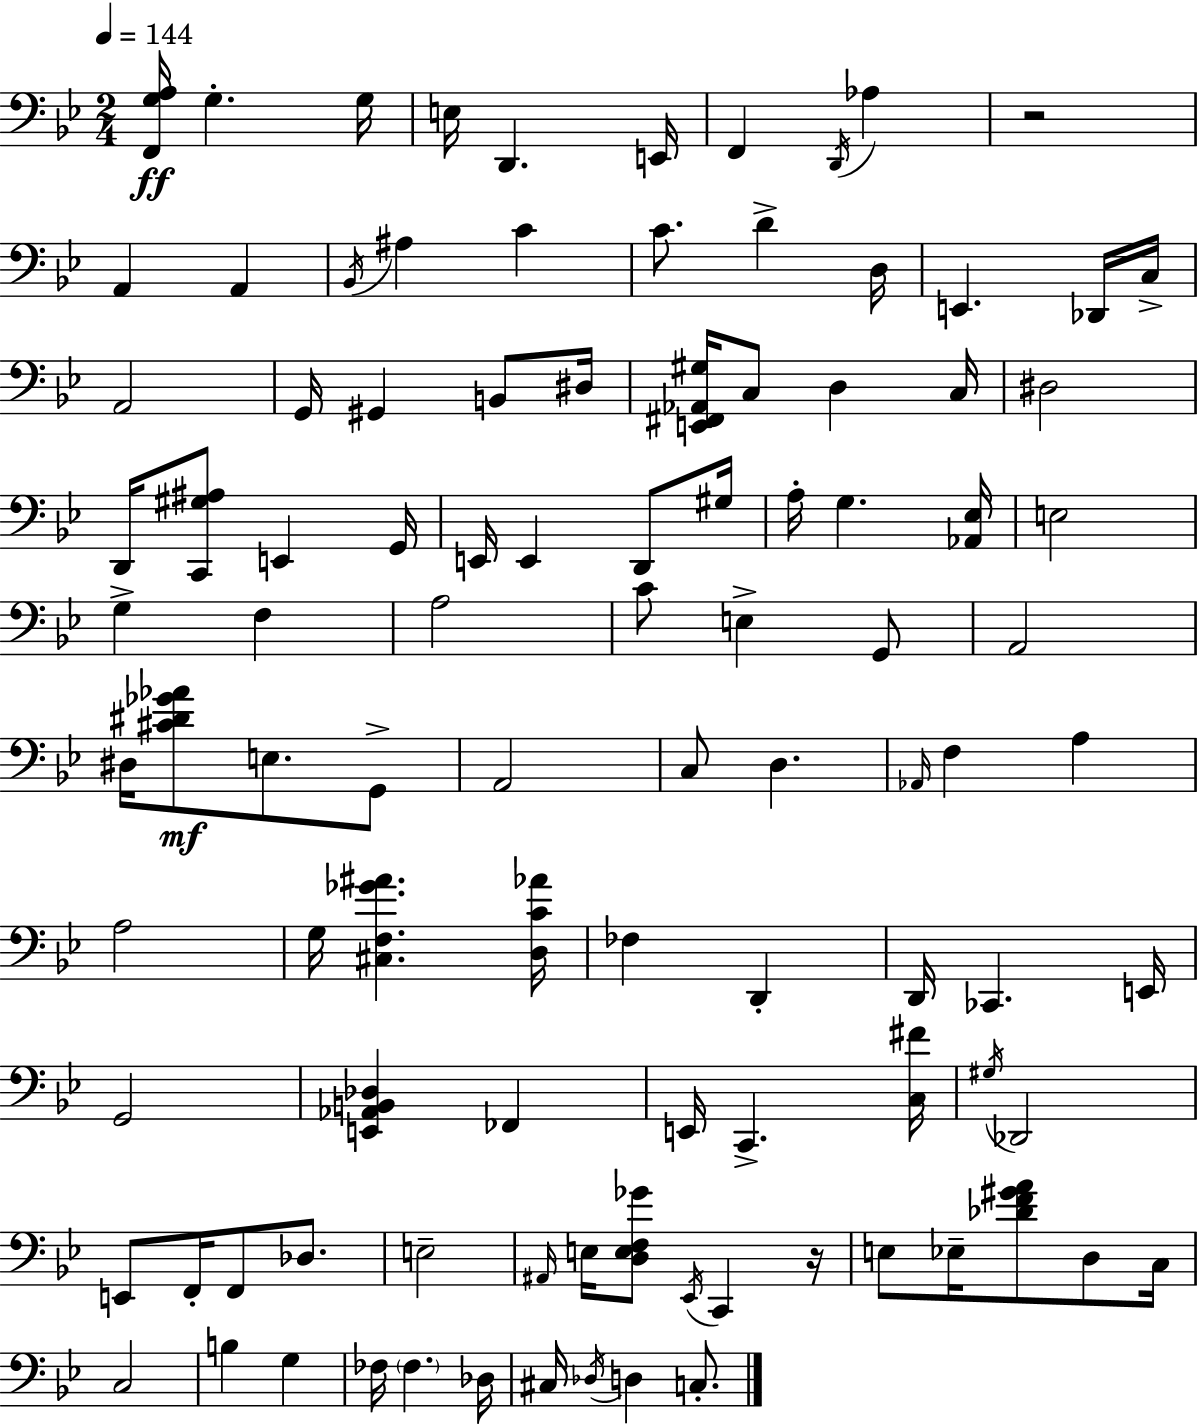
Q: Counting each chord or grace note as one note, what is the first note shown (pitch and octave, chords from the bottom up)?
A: [F2,G3,A3]